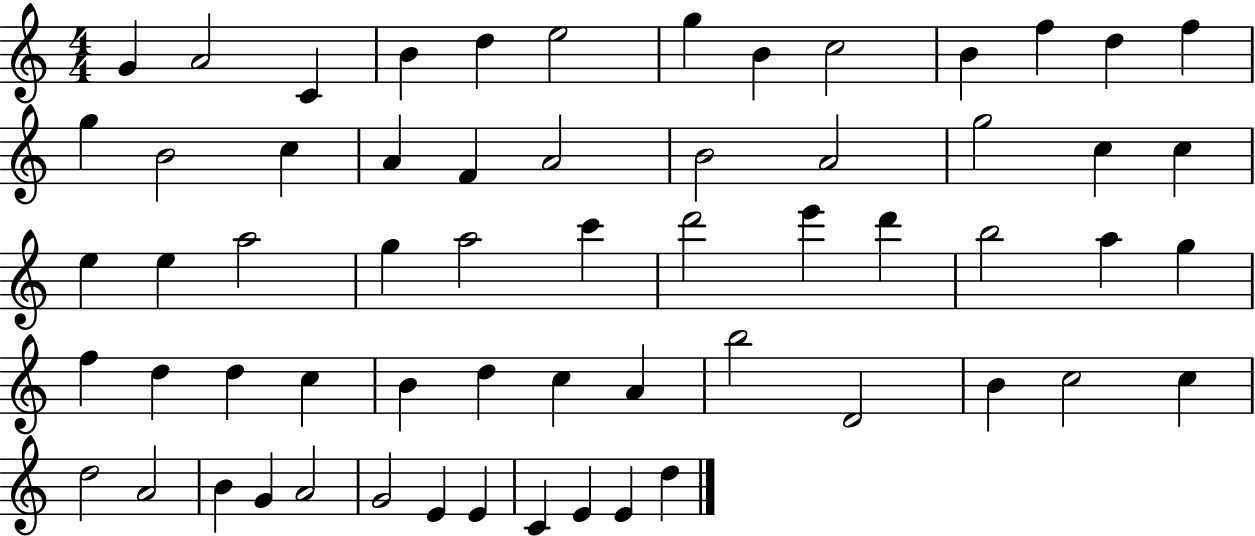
X:1
T:
M:4/4
L:1/8
K:C
G2 A4 C2 | B2 d2 e4 | g2 B2 c4 | B2 f2 d2 f2 |
g2 B4 c2 | A2 F2 A4 | B4 A4 | g4 c2 c2 |
e2 e2 a4 | g2 a4 c'2 | d'4 e'2 d'2 | b4 a2 g2 |
f2 d2 d2 c2 | B2 d2 c2 A2 | b4 D4 | B2 c4 c2 |
d4 A4 | B2 G2 A4 | G4 E2 E2 | C2 E2 E2 d2 |]